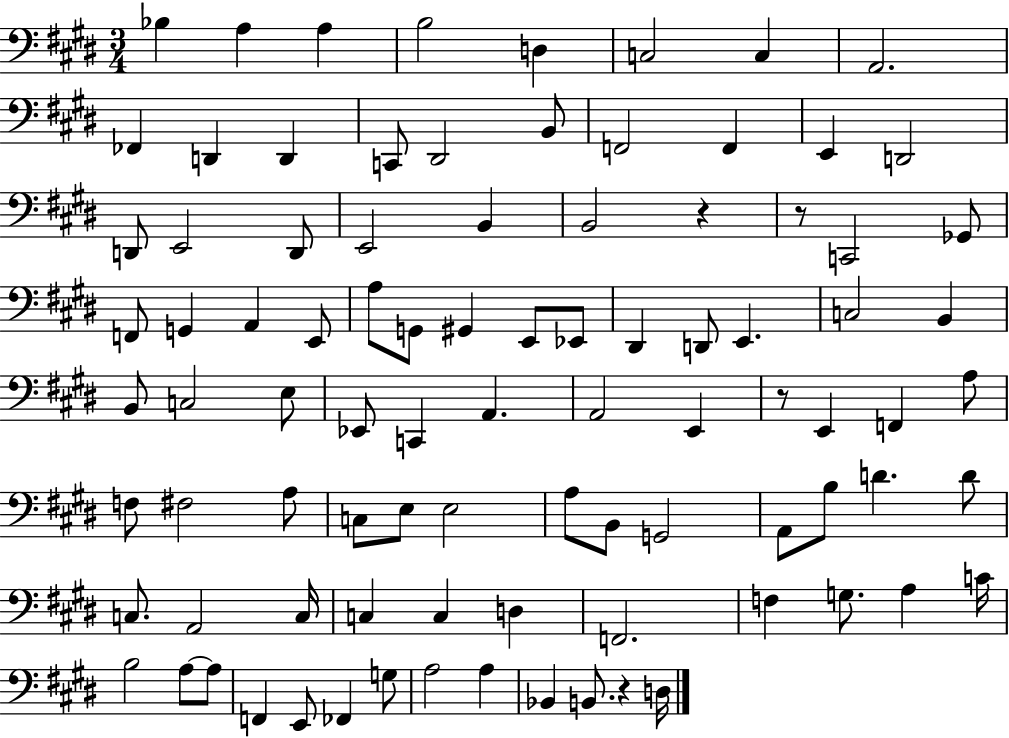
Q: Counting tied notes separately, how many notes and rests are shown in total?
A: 91